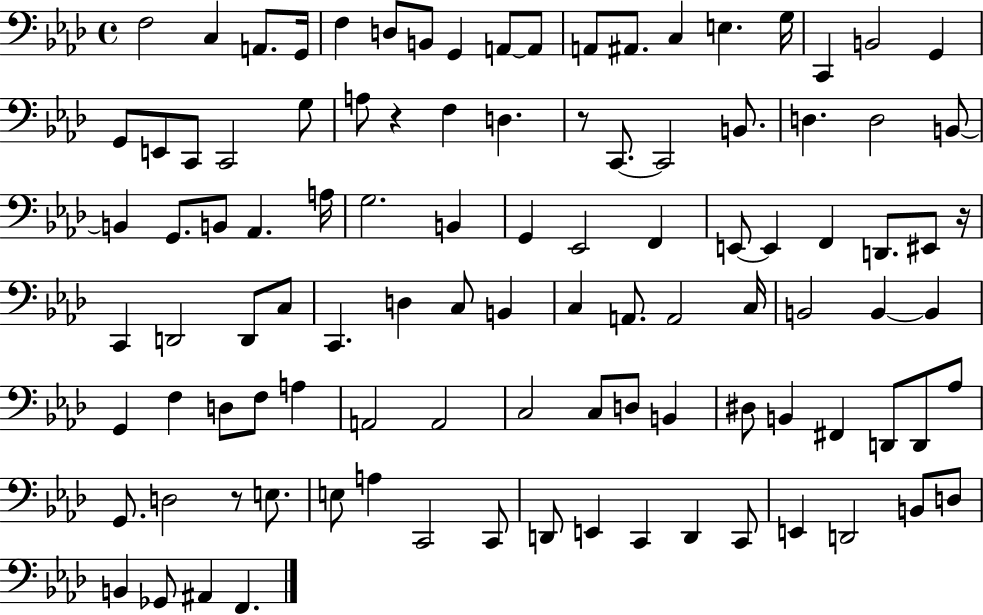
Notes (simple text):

F3/h C3/q A2/e. G2/s F3/q D3/e B2/e G2/q A2/e A2/e A2/e A#2/e. C3/q E3/q. G3/s C2/q B2/h G2/q G2/e E2/e C2/e C2/h G3/e A3/e R/q F3/q D3/q. R/e C2/e. C2/h B2/e. D3/q. D3/h B2/e B2/q G2/e. B2/e Ab2/q. A3/s G3/h. B2/q G2/q Eb2/h F2/q E2/e E2/q F2/q D2/e. E#2/e R/s C2/q D2/h D2/e C3/e C2/q. D3/q C3/e B2/q C3/q A2/e. A2/h C3/s B2/h B2/q B2/q G2/q F3/q D3/e F3/e A3/q A2/h A2/h C3/h C3/e D3/e B2/q D#3/e B2/q F#2/q D2/e D2/e Ab3/e G2/e. D3/h R/e E3/e. E3/e A3/q C2/h C2/e D2/e E2/q C2/q D2/q C2/e E2/q D2/h B2/e D3/e B2/q Gb2/e A#2/q F2/q.